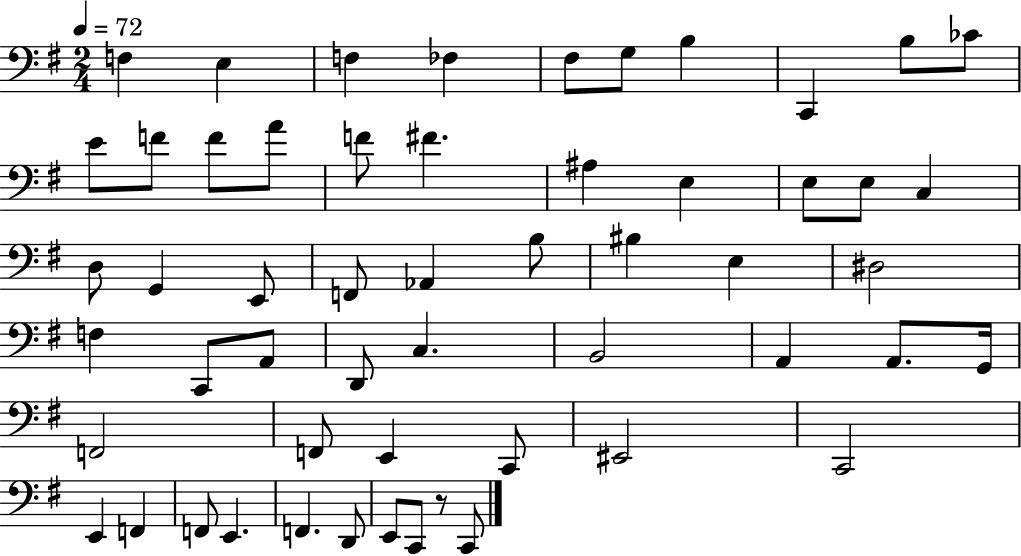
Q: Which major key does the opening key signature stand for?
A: G major